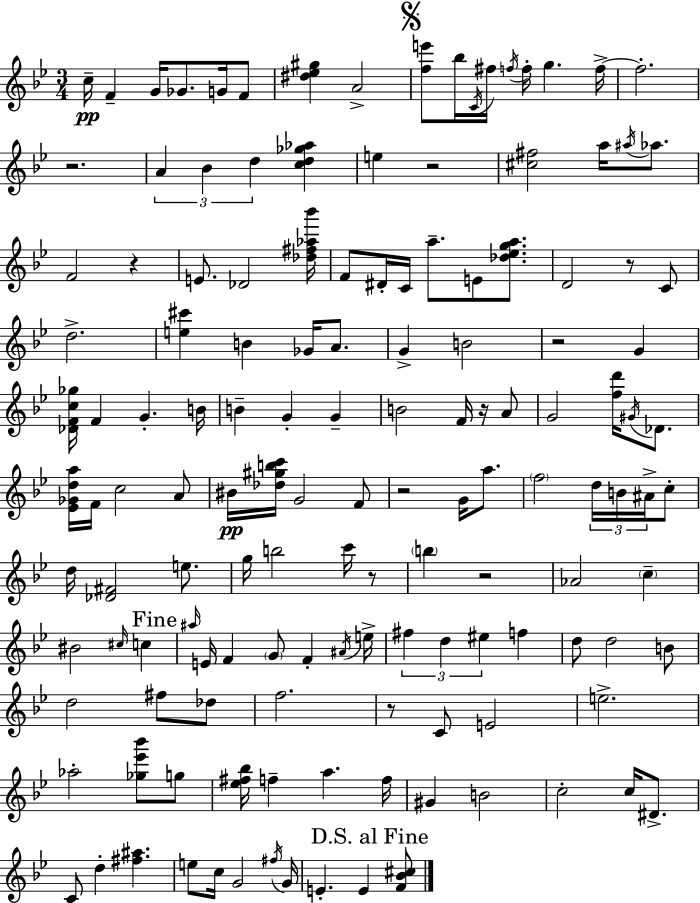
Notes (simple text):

C5/s F4/q G4/s Gb4/e. G4/s F4/e [D#5,Eb5,G#5]/q A4/h [F5,E6]/e Bb5/s {C4/s} F#5/s {F5/s} F5/s G5/q. F5/s F5/h. R/h. 3(A4/q Bb4/q D5/q) [C5,D5,Gb5,Ab5]/q E5/q R/h [C#5,F#5]/h A5/s {A#5/s} Ab5/e. F4/h R/q E4/e. Db4/h [Db5,F#5,Ab5,Bb6]/s F4/e D#4/s C4/s A5/e. E4/e [Db5,Eb5,G5,A5]/e. D4/h R/e C4/e D5/h. [E5,C#6]/q B4/q Gb4/s A4/e. G4/q B4/h R/h G4/q [Db4,F4,C5,Gb5]/s F4/q G4/q. B4/s B4/q G4/q G4/q B4/h F4/s R/s A4/e G4/h [F5,D6]/s {G#4/s} Db4/e. [Eb4,Gb4,D5,A5]/s F4/s C5/h A4/e B#4/s [Db5,G#5,B5,C6]/s G4/h F4/e R/h G4/s A5/e. F5/h 3(D5/s B4/s A#4/s) C5/e D5/s [Db4,F#4]/h E5/e. G5/s B5/h C6/s R/e B5/q R/h Ab4/h C5/q B#4/h {C#5/s} C5/q {A#5/s} E4/s F4/q G4/e F4/q {A#4/s} E5/s 3(F#5/q D5/q E#5/q) F5/q D5/e D5/h B4/e D5/h F#5/e Db5/e F5/h. R/e C4/e E4/h E5/h. Ab5/h [Gb5,Eb6,Bb6]/e G5/e [Eb5,F#5,Bb5]/s F5/q A5/q. F5/s G#4/q B4/h C5/h C5/s D#4/e. C4/e D5/q [F#5,A#5]/q. E5/e C5/s G4/h {F#5/s} G4/s E4/q. E4/q [F4,Bb4,C#5]/e